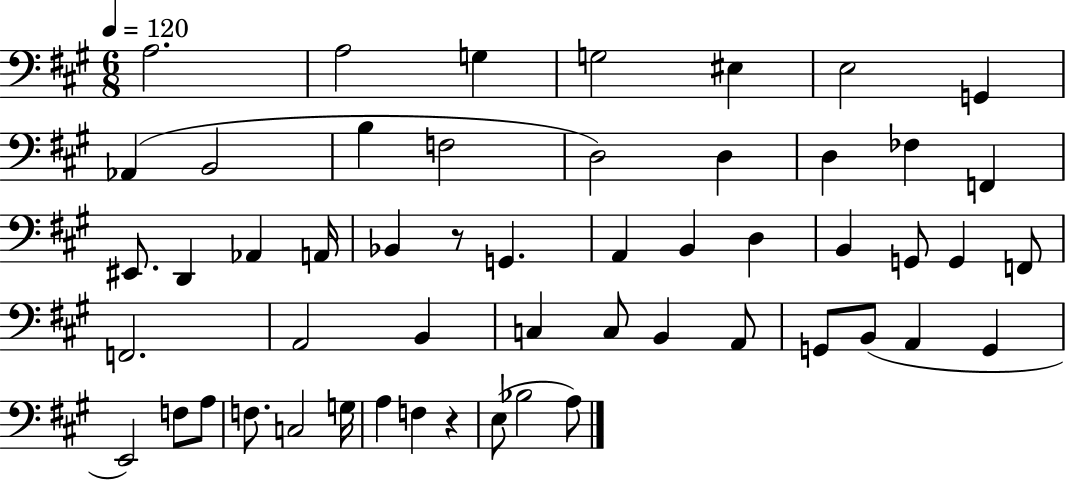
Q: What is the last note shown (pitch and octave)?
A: A3